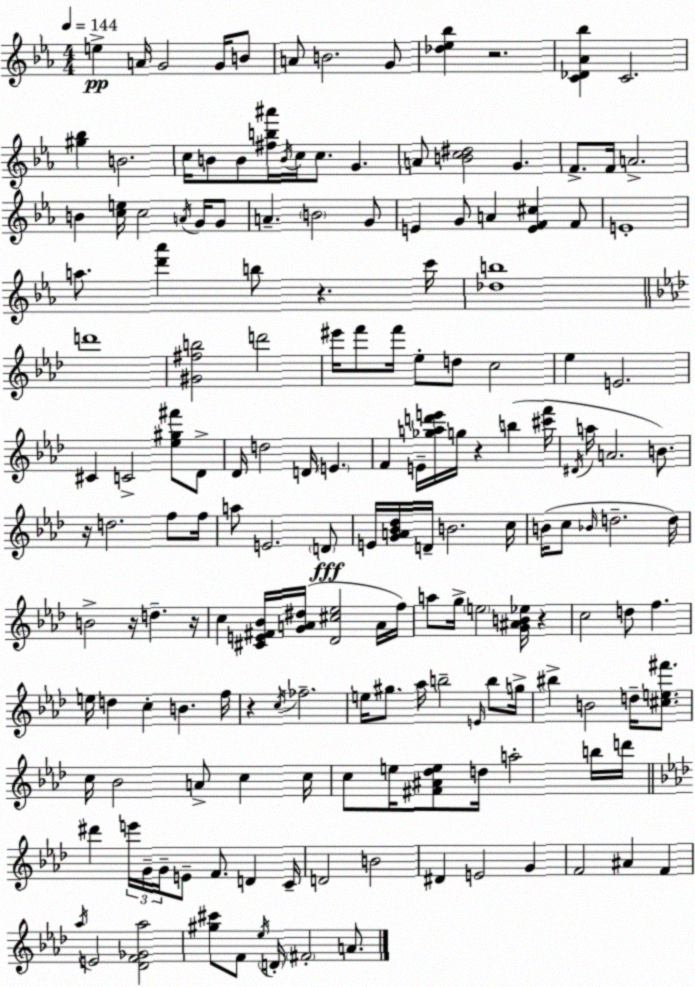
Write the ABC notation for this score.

X:1
T:
M:4/4
L:1/8
Q:1/4=144
K:Cm
!pp!!accent!=e2 =A/2 G4 G/2 =B | =A =B6 G | [_deb]2 z6 | [C_DAb]2 C6 |
[^gb]2 =B6 | c/2 =B =B [^f=b^a']/2 {/=B/2} c/2 c3/2 G3 | =A [=Bc^d]4 G3 | !accent!F3/2 F/2 !accent!=A6 |
=B2 [c=e]/2 c4 {/=A/2} G/2 G | !tenuto!=A3 =B4 G | =E2 G =A2 [=EF^c]2 F | .=E8 |
=a3/2 [d'_a']2 =b z3 c'/2 | [_d=b]8 ||
K:Fm
=d'8 | [^G^f=b]4 =d'4 | ^e'/2 f' f'/2 ._e =d c4 | e2 =E6 |
^C2 !accent!=C4 [e^g^f'] !accent!D | D/2 =d4 =D/2 =E3 | F2 !tenuto!=E/2 [_g=a=d'=e']/2 =g/2 z2 (=b2 [^c'f']/2 | {/^D/2} =a/2 =A6 =B3/2) |
z/2 =d6 f f/2 | =a =E6 !fff!=D | =E/2 [G=ABd]/2 !tenuto!=D/2 =B6 c/2 | (=B/2 c {_B/2} !tenuto!=d6 =d/2) |
!accent!=B4 z/2 !tenuto!=d3 z/2 | c2 [^C=E^FB]/2 ([G=A^d]/2 [_D^c_e]4 =A/2 =f/2) | =a !accent!g/2 =e4 [G^A=B_e]/2 z2 | c4 =d f3 |
=e/2 =d2 .c2 =B3 f/2 | z2 {/c/2} !tenuto!_f6 | =e/2 ^g3/2 a/2 !tenuto!=b4 {=E/2} =b !accent!=g/2 | !accent!^b2 =B4 !tenuto!=d/2 [^c=e^f']3/2 |
c/2 B4 !accent!=A c2 c/2 | c =e/2 [^F^Ad=e] =d/2 .=a4 =b/2 =d'/2 ||
K:Ab
^d'2 (3=e'/2 !tenuto!G/2 !tenuto!G/2 !tenuto!=E F3/2 =D2 !tenuto!C/2 | =D4 =B4 | ^D2 =E4 G2 | F4 ^A2 F2 |
{/a/2} =E4 [DF_Ga]4 | [^g^c'] F {/e/2} .=D/2 .^F4 =A3/2 |]